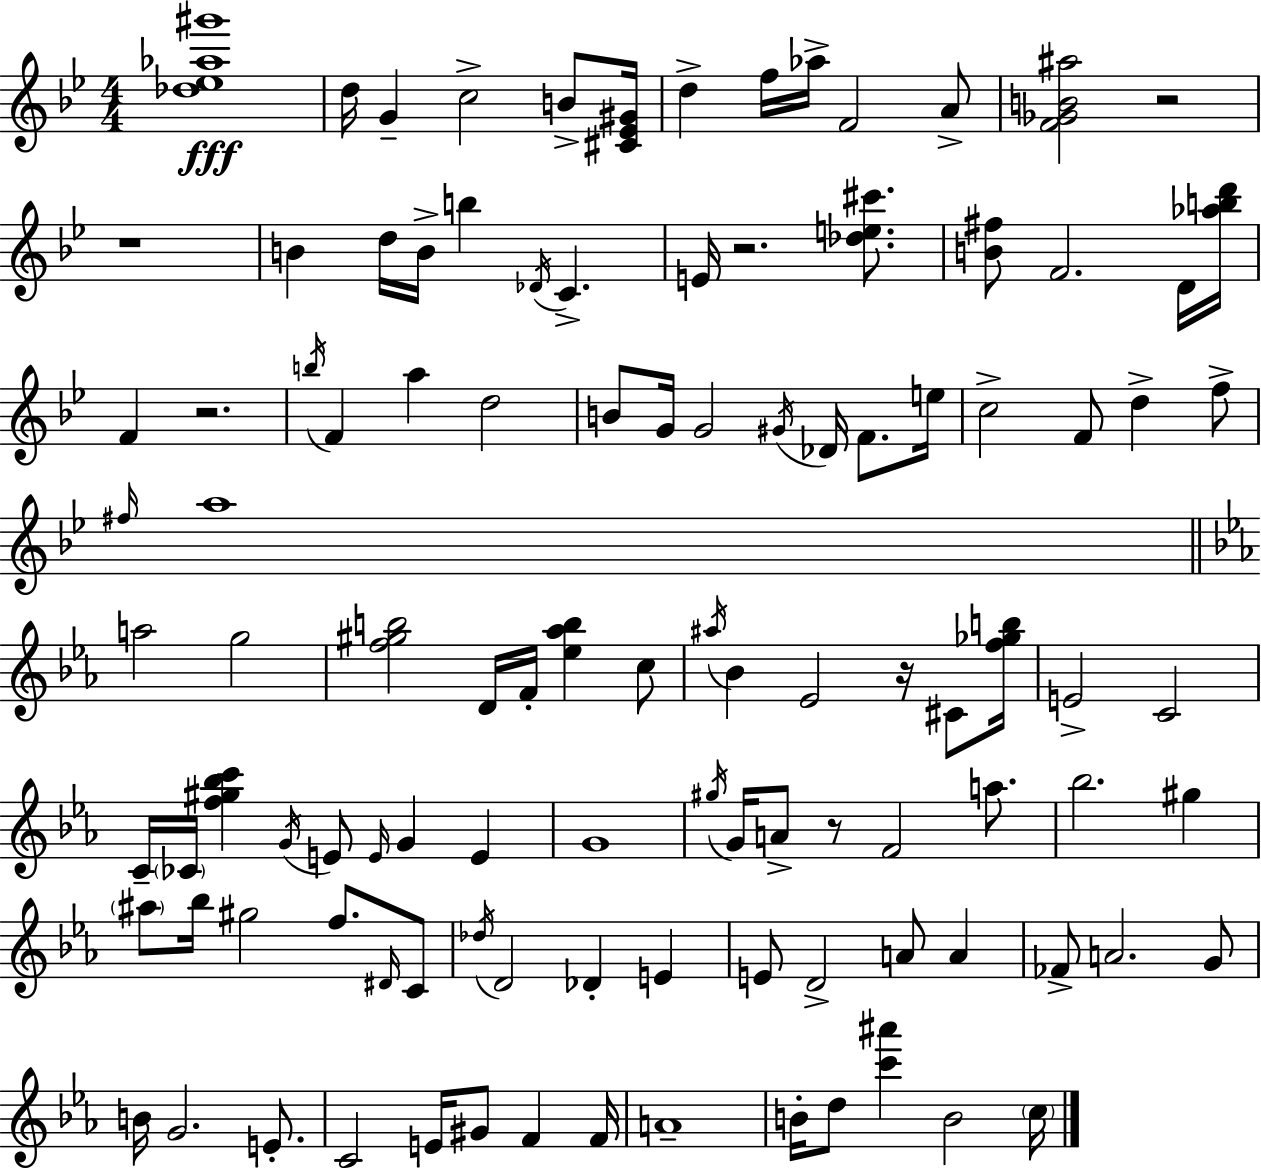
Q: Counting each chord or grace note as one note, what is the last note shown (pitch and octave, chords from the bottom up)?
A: C5